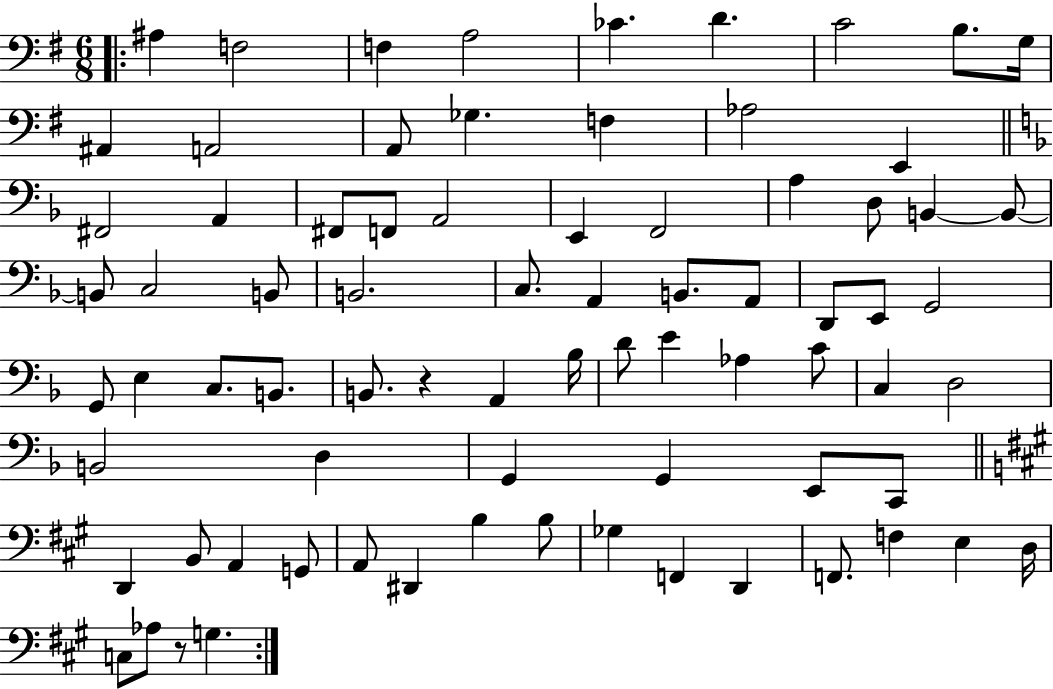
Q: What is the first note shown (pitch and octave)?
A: A#3